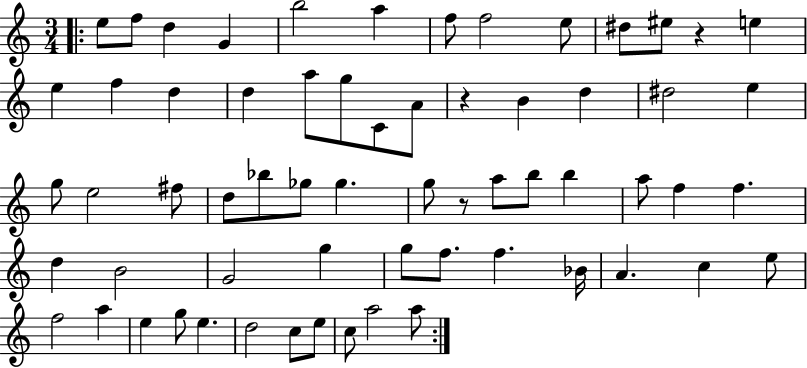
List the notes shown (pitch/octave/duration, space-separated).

E5/e F5/e D5/q G4/q B5/h A5/q F5/e F5/h E5/e D#5/e E#5/e R/q E5/q E5/q F5/q D5/q D5/q A5/e G5/e C4/e A4/e R/q B4/q D5/q D#5/h E5/q G5/e E5/h F#5/e D5/e Bb5/e Gb5/e Gb5/q. G5/e R/e A5/e B5/e B5/q A5/e F5/q F5/q. D5/q B4/h G4/h G5/q G5/e F5/e. F5/q. Bb4/s A4/q. C5/q E5/e F5/h A5/q E5/q G5/e E5/q. D5/h C5/e E5/e C5/e A5/h A5/e